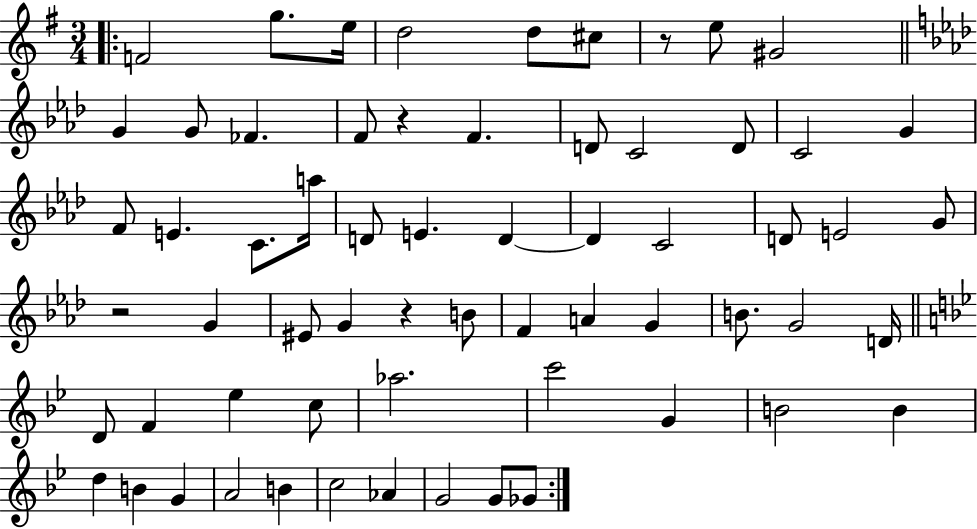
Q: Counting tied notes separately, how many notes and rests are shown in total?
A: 63